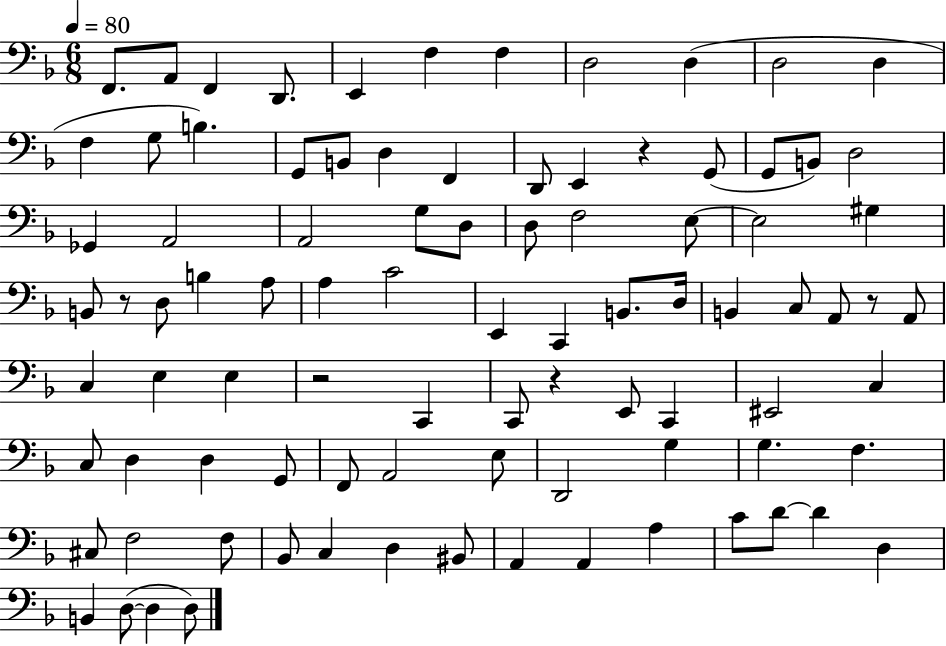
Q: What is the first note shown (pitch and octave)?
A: F2